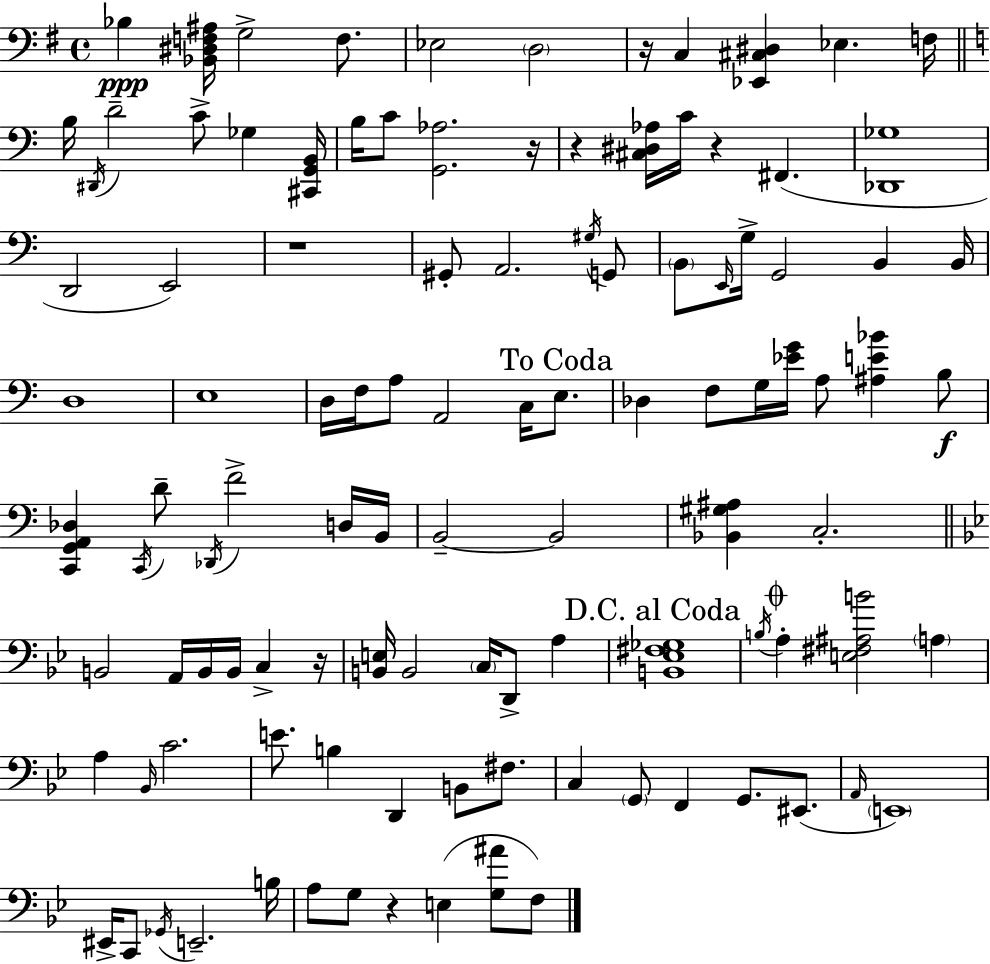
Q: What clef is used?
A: bass